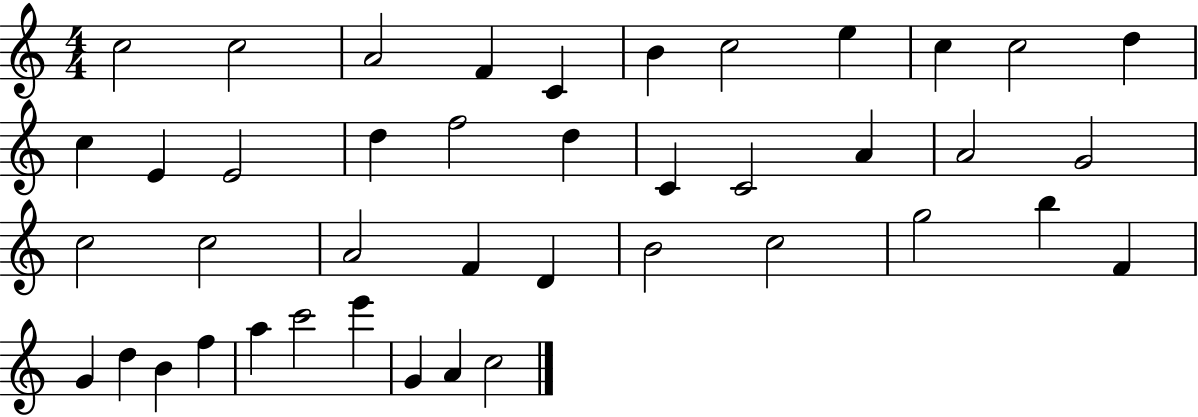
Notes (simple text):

C5/h C5/h A4/h F4/q C4/q B4/q C5/h E5/q C5/q C5/h D5/q C5/q E4/q E4/h D5/q F5/h D5/q C4/q C4/h A4/q A4/h G4/h C5/h C5/h A4/h F4/q D4/q B4/h C5/h G5/h B5/q F4/q G4/q D5/q B4/q F5/q A5/q C6/h E6/q G4/q A4/q C5/h